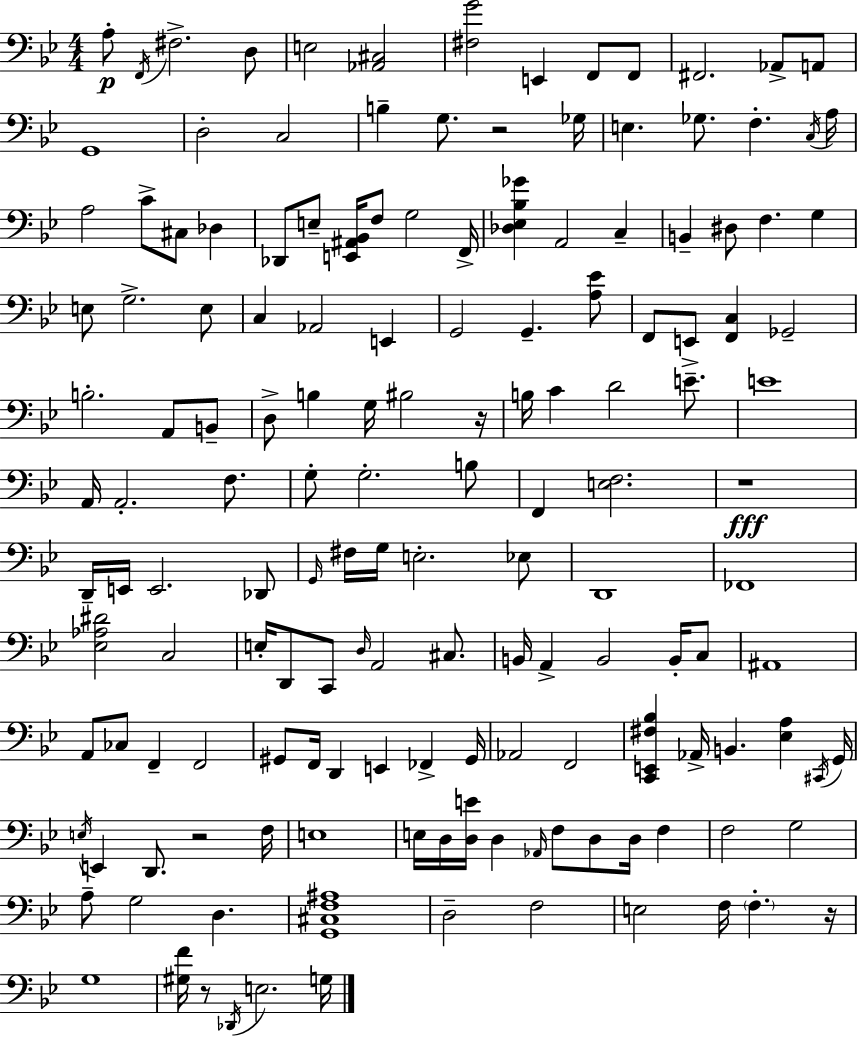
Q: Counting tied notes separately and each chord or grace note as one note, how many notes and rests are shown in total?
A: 153